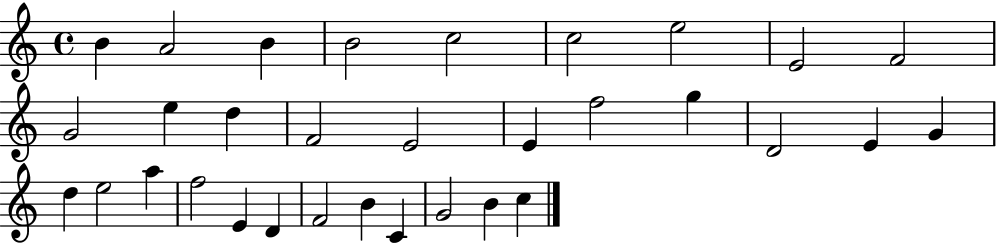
B4/q A4/h B4/q B4/h C5/h C5/h E5/h E4/h F4/h G4/h E5/q D5/q F4/h E4/h E4/q F5/h G5/q D4/h E4/q G4/q D5/q E5/h A5/q F5/h E4/q D4/q F4/h B4/q C4/q G4/h B4/q C5/q